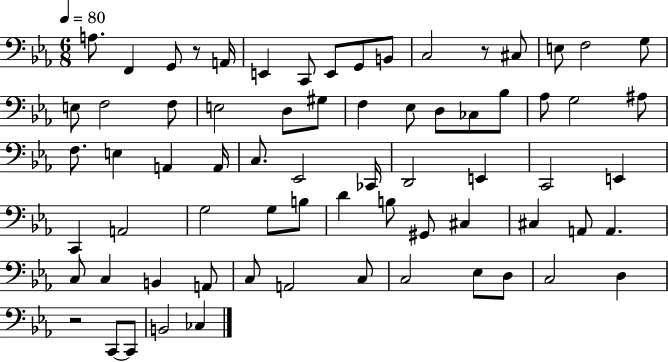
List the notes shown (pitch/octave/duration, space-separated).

A3/e. F2/q G2/e R/e A2/s E2/q C2/e E2/e G2/e B2/e C3/h R/e C#3/e E3/e F3/h G3/e E3/e F3/h F3/e E3/h D3/e G#3/e F3/q Eb3/e D3/e Cb3/e Bb3/e Ab3/e G3/h A#3/e F3/e. E3/q A2/q A2/s C3/e. Eb2/h Cb2/s D2/h E2/q C2/h E2/q C2/q A2/h G3/h G3/e B3/e D4/q B3/e G#2/e C#3/q C#3/q A2/e A2/q. C3/e C3/q B2/q A2/e C3/e A2/h C3/e C3/h Eb3/e D3/e C3/h D3/q R/h C2/e C2/e B2/h Cb3/q